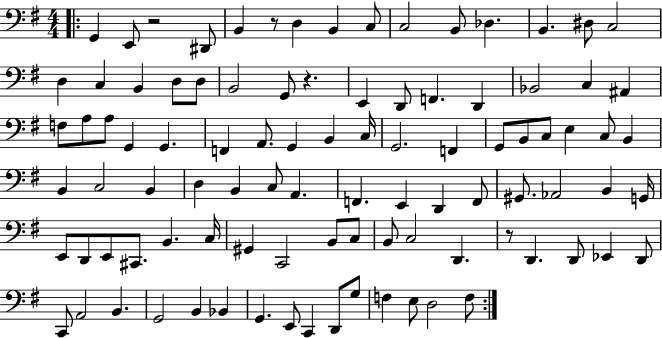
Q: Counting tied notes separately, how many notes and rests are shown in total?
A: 96